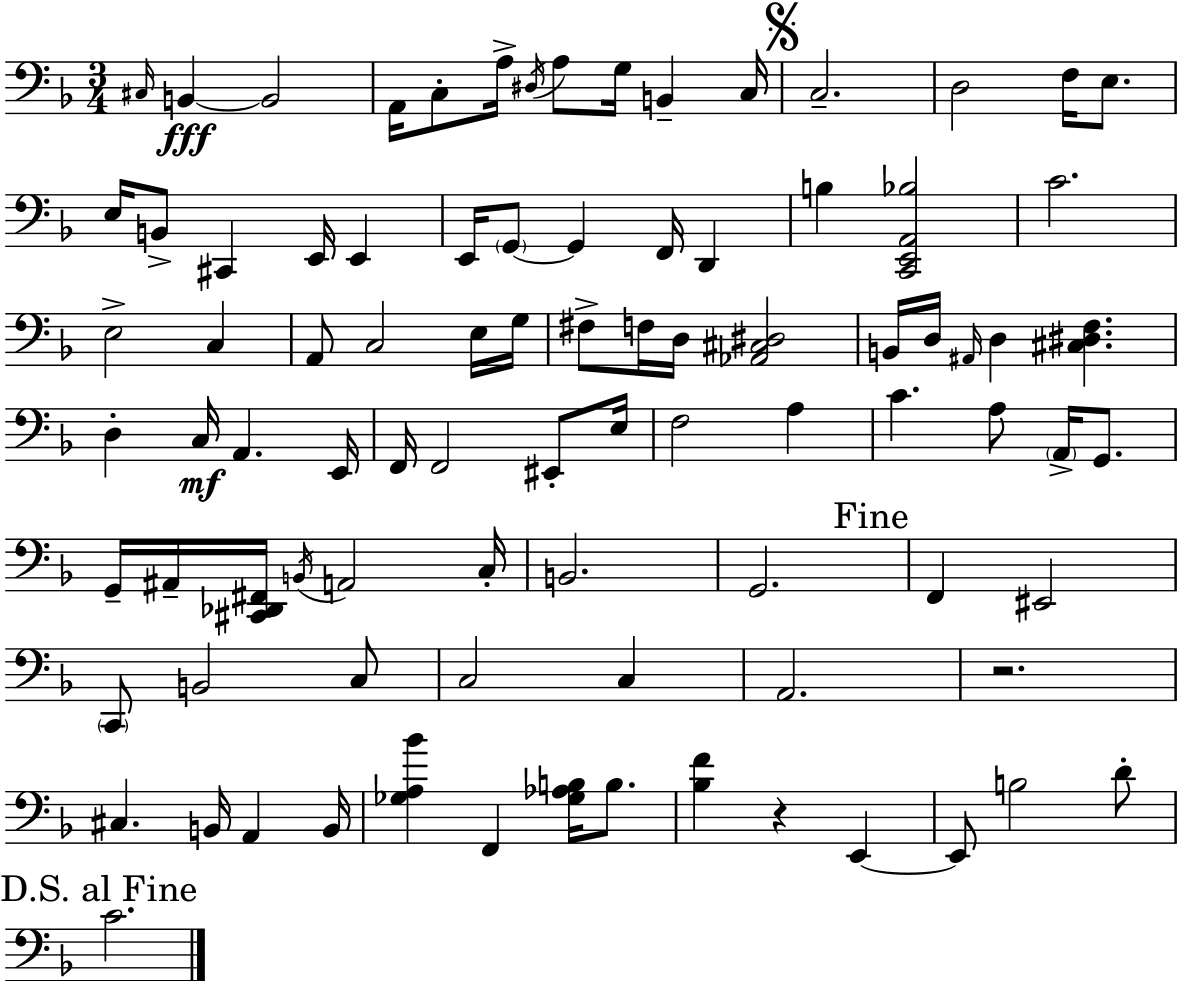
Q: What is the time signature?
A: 3/4